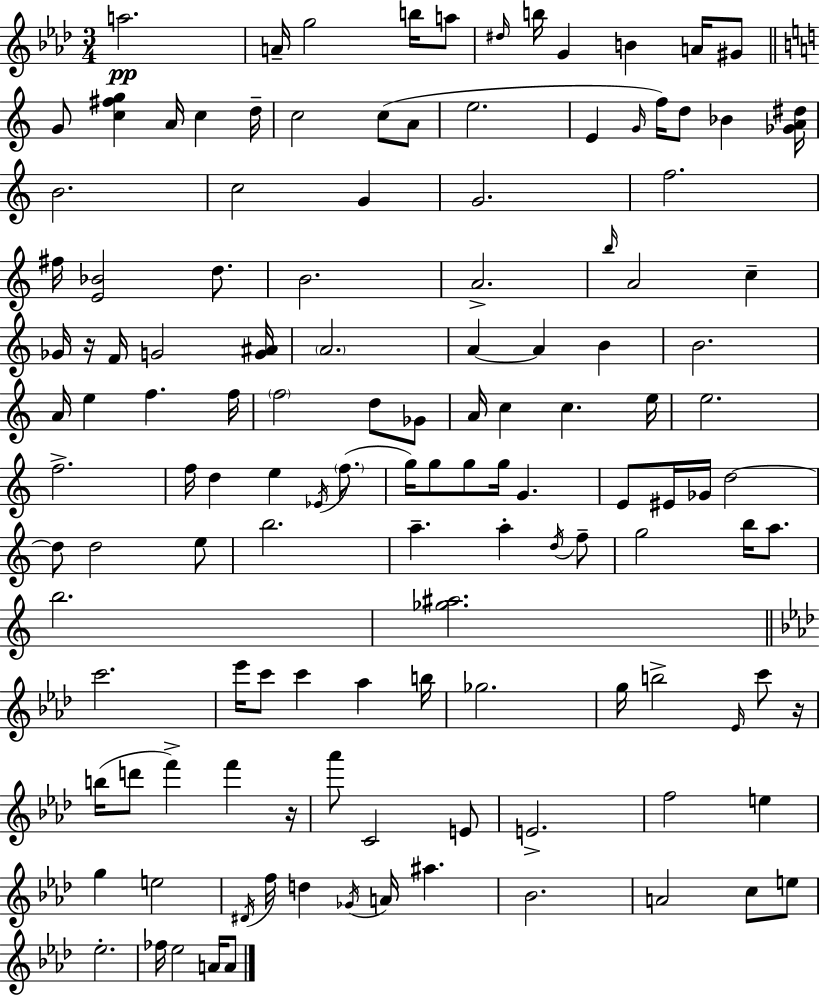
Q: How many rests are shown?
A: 3